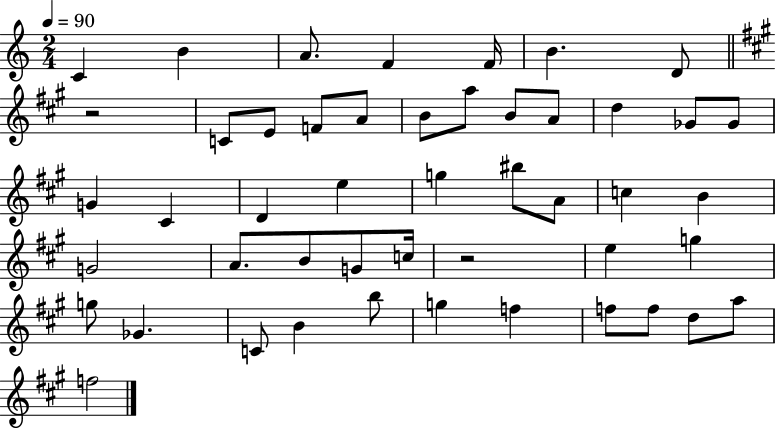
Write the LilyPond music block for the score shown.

{
  \clef treble
  \numericTimeSignature
  \time 2/4
  \key c \major
  \tempo 4 = 90
  c'4 b'4 | a'8. f'4 f'16 | b'4. d'8 | \bar "||" \break \key a \major r2 | c'8 e'8 f'8 a'8 | b'8 a''8 b'8 a'8 | d''4 ges'8 ges'8 | \break g'4 cis'4 | d'4 e''4 | g''4 bis''8 a'8 | c''4 b'4 | \break g'2 | a'8. b'8 g'8 c''16 | r2 | e''4 g''4 | \break g''8 ges'4. | c'8 b'4 b''8 | g''4 f''4 | f''8 f''8 d''8 a''8 | \break f''2 | \bar "|."
}